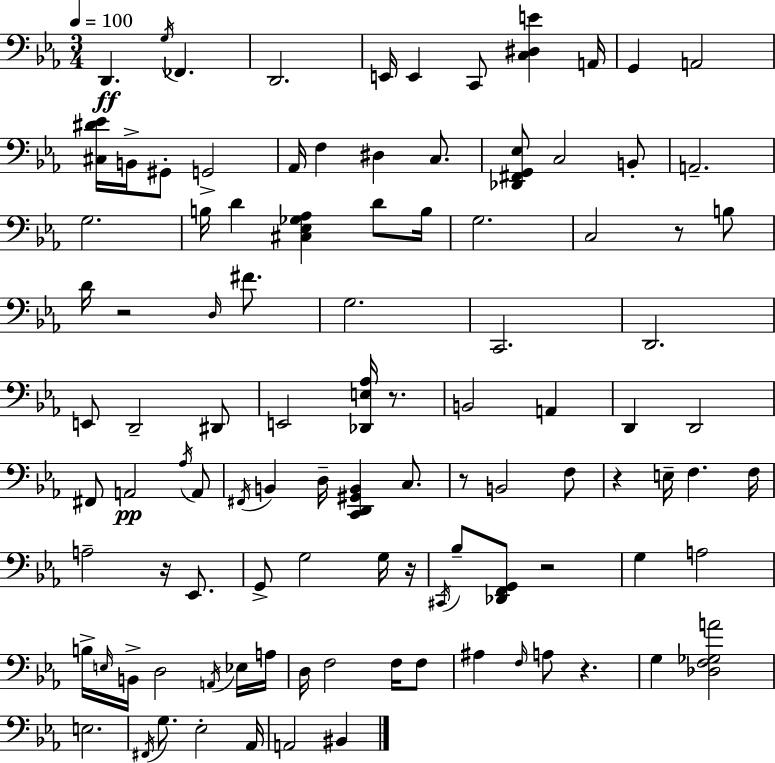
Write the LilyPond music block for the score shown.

{
  \clef bass
  \numericTimeSignature
  \time 3/4
  \key ees \major
  \tempo 4 = 100
  d,4.\ff \acciaccatura { g16 } fes,4. | d,2. | e,16 e,4 c,8 <c dis e'>4 a,16 | g,4 a,2 | \break <cis dis' ees'>16 b,16-> gis,8-. g,2-> | aes,16 f4 dis4 c8. | <des, fis, g, ees>8 c2 b,8-. | a,2.-- | \break g2. | b16 d'4 <cis ees ges aes>4 d'8 b16 | g2. | c2 r8 b8 | \break d'16 r2 \grace { d16 } fis'8. | g2. | c,2. | d,2. | \break e,8 d,2-- dis,8 | e,2 <des, e aes>16 r8. | b,2 a,4 | d,4 d,2 | \break fis,8 a,2\pp \acciaccatura { aes16 } a,8 | \acciaccatura { fis,16 } b,4 d16-- <c, d, gis, b,>4 c8. | r8 b,2 f8 | r4 e16-- f4. f16 | \break a2-- r16 ees,8. | g,8-> g2 g16 r16 | \acciaccatura { cis,16 } bes8-- <des, f, g,>8 r2 | g4 a2 | \break b16-> \grace { e16 } b,16-> d2 \acciaccatura { a,16 } ees16 a16 | d16 f2 f16 f8 | ais4 \grace { f16 } a8 r4. | g4 <des f ges a'>2 | \break e2. | \acciaccatura { fis,16 } g8. ees2-. aes,16 | a,2 bis,4 | \bar "|."
}